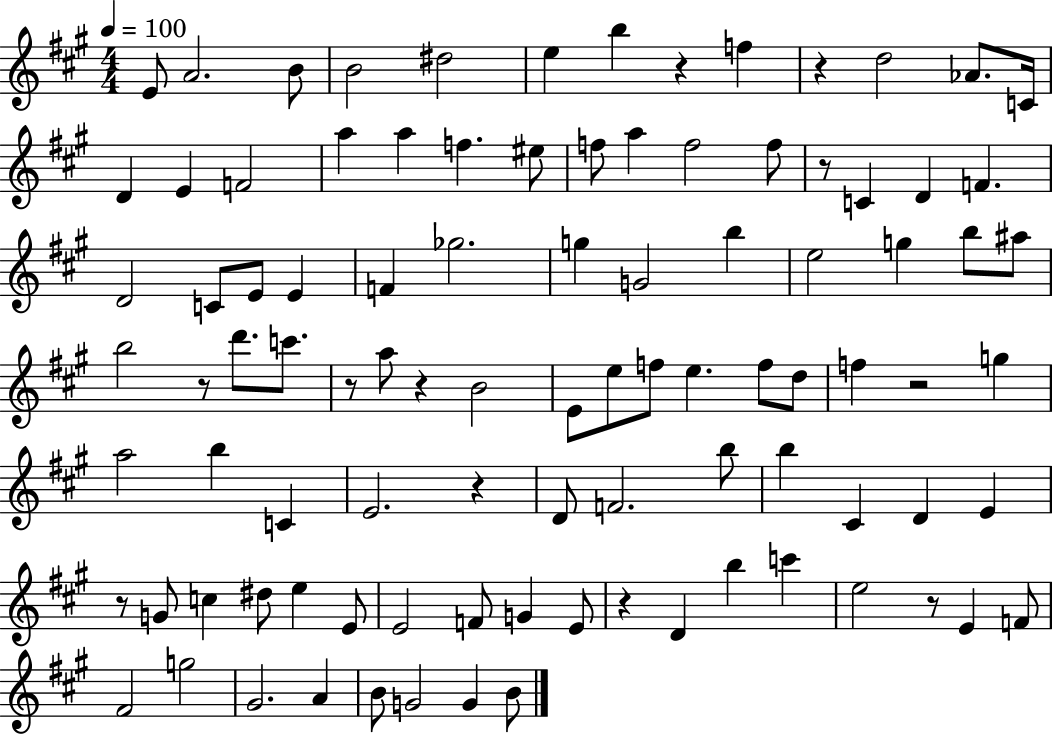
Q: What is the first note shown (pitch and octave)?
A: E4